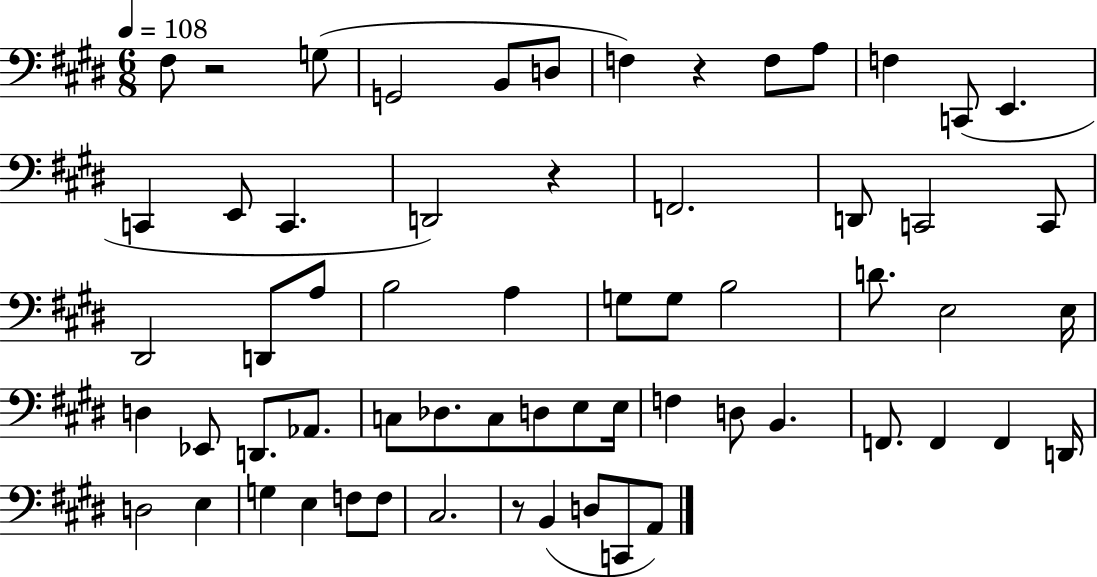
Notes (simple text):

F#3/e R/h G3/e G2/h B2/e D3/e F3/q R/q F3/e A3/e F3/q C2/e E2/q. C2/q E2/e C2/q. D2/h R/q F2/h. D2/e C2/h C2/e D#2/h D2/e A3/e B3/h A3/q G3/e G3/e B3/h D4/e. E3/h E3/s D3/q Eb2/e D2/e. Ab2/e. C3/e Db3/e. C3/e D3/e E3/e E3/s F3/q D3/e B2/q. F2/e. F2/q F2/q D2/s D3/h E3/q G3/q E3/q F3/e F3/e C#3/h. R/e B2/q D3/e C2/e A2/e